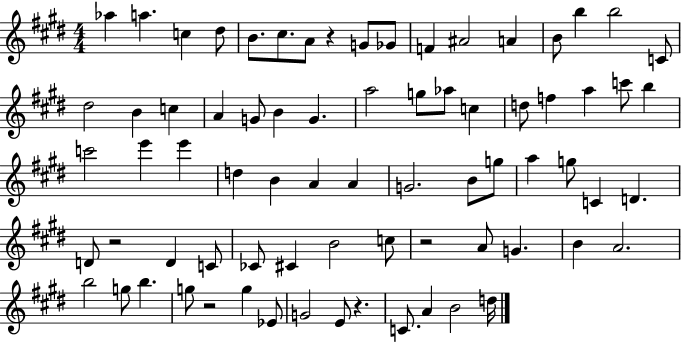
Ab5/q A5/q. C5/q D#5/e B4/e. C#5/e. A4/e R/q G4/e Gb4/e F4/q A#4/h A4/q B4/e B5/q B5/h C4/e D#5/h B4/q C5/q A4/q G4/e B4/q G4/q. A5/h G5/e Ab5/e C5/q D5/e F5/q A5/q C6/e B5/q C6/h E6/q E6/q D5/q B4/q A4/q A4/q G4/h. B4/e G5/e A5/q G5/e C4/q D4/q. D4/e R/h D4/q C4/e Cb4/e C#4/q B4/h C5/e R/h A4/e G4/q. B4/q A4/h. B5/h G5/e B5/q. G5/e R/h G5/q Eb4/e G4/h E4/e R/q. C4/e. A4/q B4/h D5/s